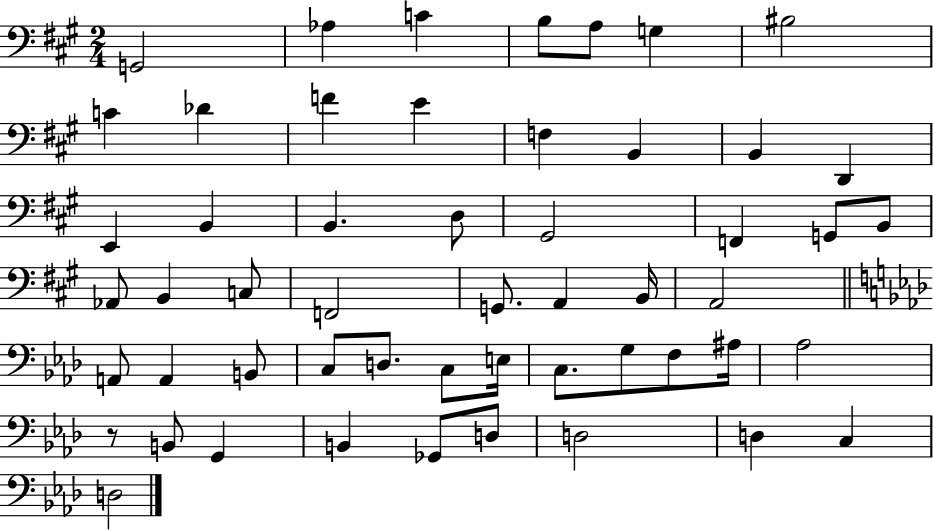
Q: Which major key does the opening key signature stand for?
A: A major